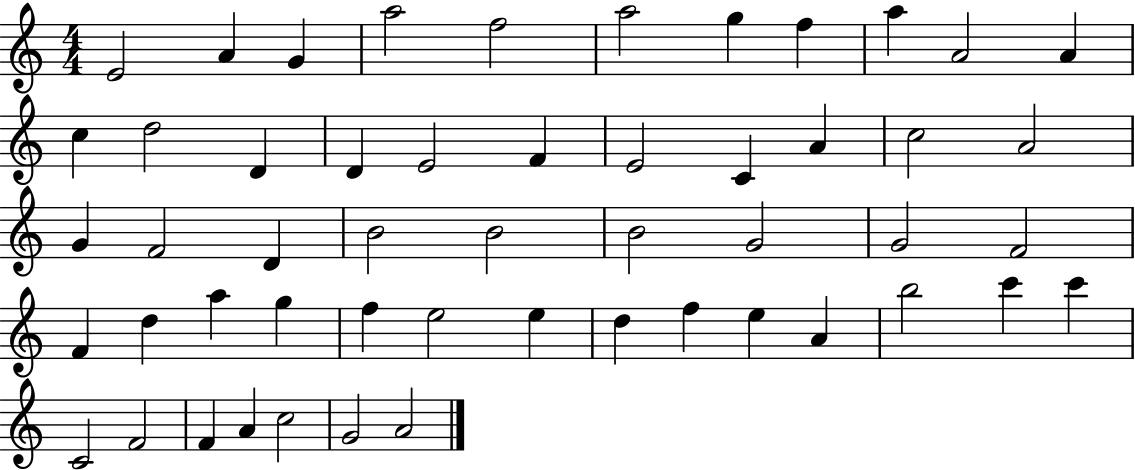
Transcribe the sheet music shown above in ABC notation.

X:1
T:
M:4/4
L:1/8
K:C
E4 A2 G2 | a4 f4 | a4 g2 f2 | a2 A4 A2 |
c2 d4 D2 | D2 E4 F2 | E4 C2 A2 | c4 A4 |
G2 F4 D2 | B4 B4 | B4 G4 | G4 F4 |
F2 d2 a2 g2 | f2 e4 e2 | d2 f2 e2 A2 | b4 c'2 c'2 |
C4 F4 | F2 A2 c4 | G4 A4 |]